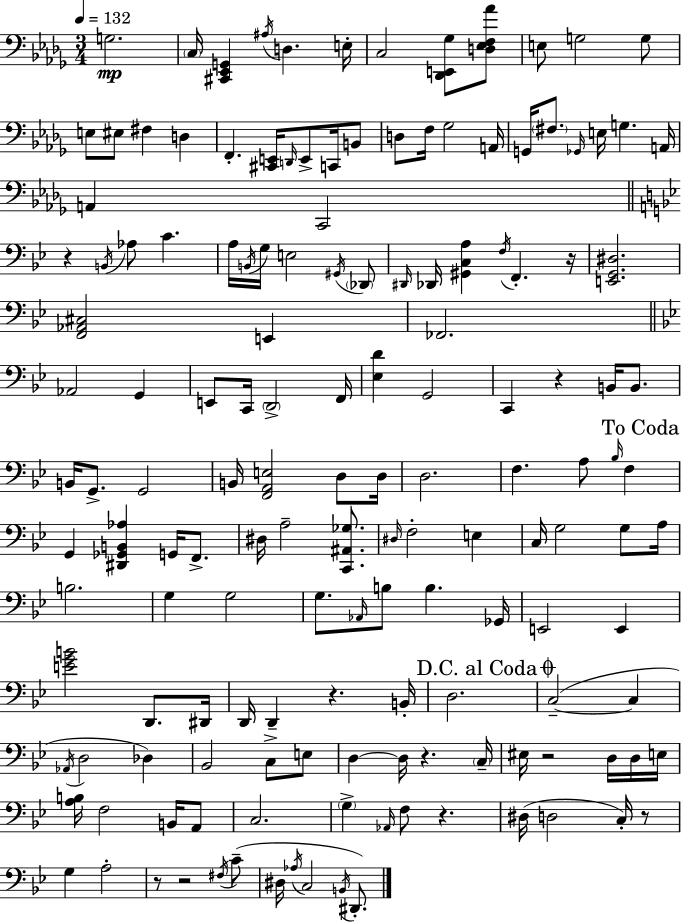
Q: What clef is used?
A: bass